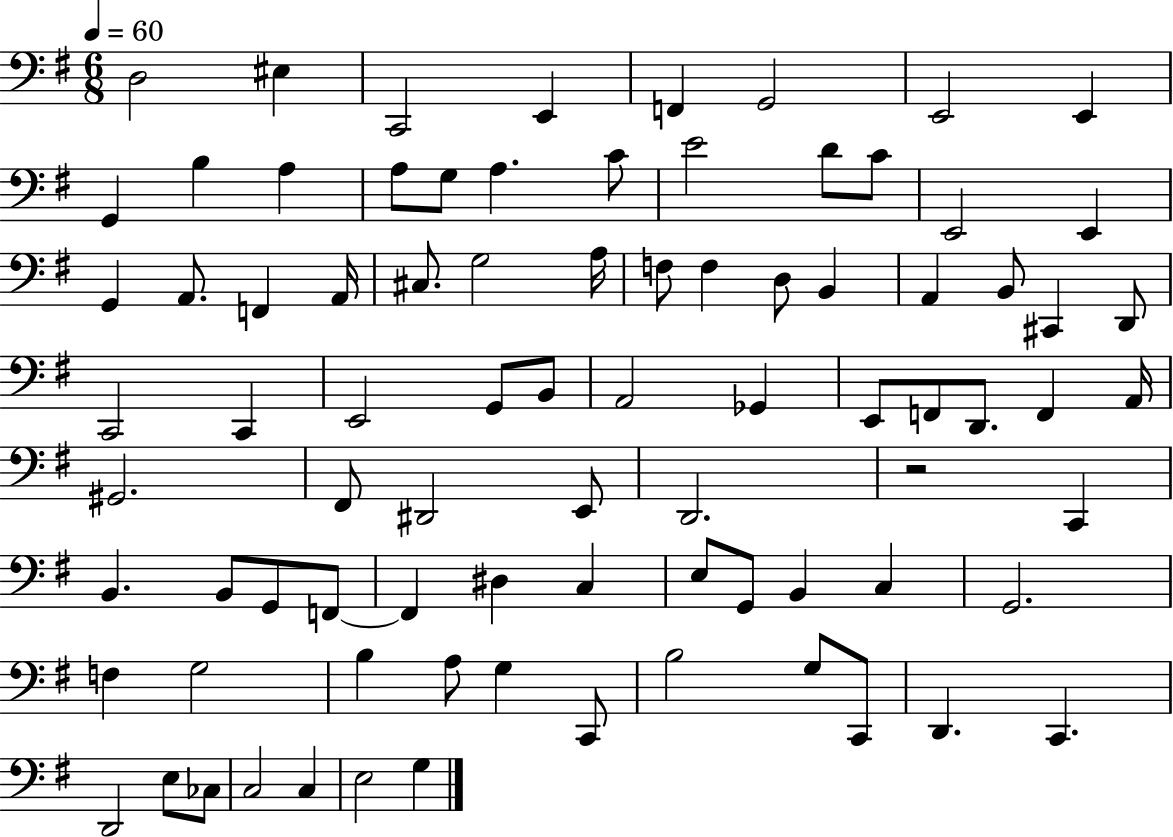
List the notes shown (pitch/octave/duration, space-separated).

D3/h E#3/q C2/h E2/q F2/q G2/h E2/h E2/q G2/q B3/q A3/q A3/e G3/e A3/q. C4/e E4/h D4/e C4/e E2/h E2/q G2/q A2/e. F2/q A2/s C#3/e. G3/h A3/s F3/e F3/q D3/e B2/q A2/q B2/e C#2/q D2/e C2/h C2/q E2/h G2/e B2/e A2/h Gb2/q E2/e F2/e D2/e. F2/q A2/s G#2/h. F#2/e D#2/h E2/e D2/h. R/h C2/q B2/q. B2/e G2/e F2/e F2/q D#3/q C3/q E3/e G2/e B2/q C3/q G2/h. F3/q G3/h B3/q A3/e G3/q C2/e B3/h G3/e C2/e D2/q. C2/q. D2/h E3/e Cb3/e C3/h C3/q E3/h G3/q